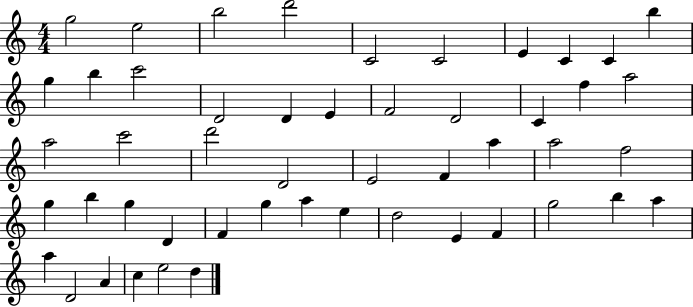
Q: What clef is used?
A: treble